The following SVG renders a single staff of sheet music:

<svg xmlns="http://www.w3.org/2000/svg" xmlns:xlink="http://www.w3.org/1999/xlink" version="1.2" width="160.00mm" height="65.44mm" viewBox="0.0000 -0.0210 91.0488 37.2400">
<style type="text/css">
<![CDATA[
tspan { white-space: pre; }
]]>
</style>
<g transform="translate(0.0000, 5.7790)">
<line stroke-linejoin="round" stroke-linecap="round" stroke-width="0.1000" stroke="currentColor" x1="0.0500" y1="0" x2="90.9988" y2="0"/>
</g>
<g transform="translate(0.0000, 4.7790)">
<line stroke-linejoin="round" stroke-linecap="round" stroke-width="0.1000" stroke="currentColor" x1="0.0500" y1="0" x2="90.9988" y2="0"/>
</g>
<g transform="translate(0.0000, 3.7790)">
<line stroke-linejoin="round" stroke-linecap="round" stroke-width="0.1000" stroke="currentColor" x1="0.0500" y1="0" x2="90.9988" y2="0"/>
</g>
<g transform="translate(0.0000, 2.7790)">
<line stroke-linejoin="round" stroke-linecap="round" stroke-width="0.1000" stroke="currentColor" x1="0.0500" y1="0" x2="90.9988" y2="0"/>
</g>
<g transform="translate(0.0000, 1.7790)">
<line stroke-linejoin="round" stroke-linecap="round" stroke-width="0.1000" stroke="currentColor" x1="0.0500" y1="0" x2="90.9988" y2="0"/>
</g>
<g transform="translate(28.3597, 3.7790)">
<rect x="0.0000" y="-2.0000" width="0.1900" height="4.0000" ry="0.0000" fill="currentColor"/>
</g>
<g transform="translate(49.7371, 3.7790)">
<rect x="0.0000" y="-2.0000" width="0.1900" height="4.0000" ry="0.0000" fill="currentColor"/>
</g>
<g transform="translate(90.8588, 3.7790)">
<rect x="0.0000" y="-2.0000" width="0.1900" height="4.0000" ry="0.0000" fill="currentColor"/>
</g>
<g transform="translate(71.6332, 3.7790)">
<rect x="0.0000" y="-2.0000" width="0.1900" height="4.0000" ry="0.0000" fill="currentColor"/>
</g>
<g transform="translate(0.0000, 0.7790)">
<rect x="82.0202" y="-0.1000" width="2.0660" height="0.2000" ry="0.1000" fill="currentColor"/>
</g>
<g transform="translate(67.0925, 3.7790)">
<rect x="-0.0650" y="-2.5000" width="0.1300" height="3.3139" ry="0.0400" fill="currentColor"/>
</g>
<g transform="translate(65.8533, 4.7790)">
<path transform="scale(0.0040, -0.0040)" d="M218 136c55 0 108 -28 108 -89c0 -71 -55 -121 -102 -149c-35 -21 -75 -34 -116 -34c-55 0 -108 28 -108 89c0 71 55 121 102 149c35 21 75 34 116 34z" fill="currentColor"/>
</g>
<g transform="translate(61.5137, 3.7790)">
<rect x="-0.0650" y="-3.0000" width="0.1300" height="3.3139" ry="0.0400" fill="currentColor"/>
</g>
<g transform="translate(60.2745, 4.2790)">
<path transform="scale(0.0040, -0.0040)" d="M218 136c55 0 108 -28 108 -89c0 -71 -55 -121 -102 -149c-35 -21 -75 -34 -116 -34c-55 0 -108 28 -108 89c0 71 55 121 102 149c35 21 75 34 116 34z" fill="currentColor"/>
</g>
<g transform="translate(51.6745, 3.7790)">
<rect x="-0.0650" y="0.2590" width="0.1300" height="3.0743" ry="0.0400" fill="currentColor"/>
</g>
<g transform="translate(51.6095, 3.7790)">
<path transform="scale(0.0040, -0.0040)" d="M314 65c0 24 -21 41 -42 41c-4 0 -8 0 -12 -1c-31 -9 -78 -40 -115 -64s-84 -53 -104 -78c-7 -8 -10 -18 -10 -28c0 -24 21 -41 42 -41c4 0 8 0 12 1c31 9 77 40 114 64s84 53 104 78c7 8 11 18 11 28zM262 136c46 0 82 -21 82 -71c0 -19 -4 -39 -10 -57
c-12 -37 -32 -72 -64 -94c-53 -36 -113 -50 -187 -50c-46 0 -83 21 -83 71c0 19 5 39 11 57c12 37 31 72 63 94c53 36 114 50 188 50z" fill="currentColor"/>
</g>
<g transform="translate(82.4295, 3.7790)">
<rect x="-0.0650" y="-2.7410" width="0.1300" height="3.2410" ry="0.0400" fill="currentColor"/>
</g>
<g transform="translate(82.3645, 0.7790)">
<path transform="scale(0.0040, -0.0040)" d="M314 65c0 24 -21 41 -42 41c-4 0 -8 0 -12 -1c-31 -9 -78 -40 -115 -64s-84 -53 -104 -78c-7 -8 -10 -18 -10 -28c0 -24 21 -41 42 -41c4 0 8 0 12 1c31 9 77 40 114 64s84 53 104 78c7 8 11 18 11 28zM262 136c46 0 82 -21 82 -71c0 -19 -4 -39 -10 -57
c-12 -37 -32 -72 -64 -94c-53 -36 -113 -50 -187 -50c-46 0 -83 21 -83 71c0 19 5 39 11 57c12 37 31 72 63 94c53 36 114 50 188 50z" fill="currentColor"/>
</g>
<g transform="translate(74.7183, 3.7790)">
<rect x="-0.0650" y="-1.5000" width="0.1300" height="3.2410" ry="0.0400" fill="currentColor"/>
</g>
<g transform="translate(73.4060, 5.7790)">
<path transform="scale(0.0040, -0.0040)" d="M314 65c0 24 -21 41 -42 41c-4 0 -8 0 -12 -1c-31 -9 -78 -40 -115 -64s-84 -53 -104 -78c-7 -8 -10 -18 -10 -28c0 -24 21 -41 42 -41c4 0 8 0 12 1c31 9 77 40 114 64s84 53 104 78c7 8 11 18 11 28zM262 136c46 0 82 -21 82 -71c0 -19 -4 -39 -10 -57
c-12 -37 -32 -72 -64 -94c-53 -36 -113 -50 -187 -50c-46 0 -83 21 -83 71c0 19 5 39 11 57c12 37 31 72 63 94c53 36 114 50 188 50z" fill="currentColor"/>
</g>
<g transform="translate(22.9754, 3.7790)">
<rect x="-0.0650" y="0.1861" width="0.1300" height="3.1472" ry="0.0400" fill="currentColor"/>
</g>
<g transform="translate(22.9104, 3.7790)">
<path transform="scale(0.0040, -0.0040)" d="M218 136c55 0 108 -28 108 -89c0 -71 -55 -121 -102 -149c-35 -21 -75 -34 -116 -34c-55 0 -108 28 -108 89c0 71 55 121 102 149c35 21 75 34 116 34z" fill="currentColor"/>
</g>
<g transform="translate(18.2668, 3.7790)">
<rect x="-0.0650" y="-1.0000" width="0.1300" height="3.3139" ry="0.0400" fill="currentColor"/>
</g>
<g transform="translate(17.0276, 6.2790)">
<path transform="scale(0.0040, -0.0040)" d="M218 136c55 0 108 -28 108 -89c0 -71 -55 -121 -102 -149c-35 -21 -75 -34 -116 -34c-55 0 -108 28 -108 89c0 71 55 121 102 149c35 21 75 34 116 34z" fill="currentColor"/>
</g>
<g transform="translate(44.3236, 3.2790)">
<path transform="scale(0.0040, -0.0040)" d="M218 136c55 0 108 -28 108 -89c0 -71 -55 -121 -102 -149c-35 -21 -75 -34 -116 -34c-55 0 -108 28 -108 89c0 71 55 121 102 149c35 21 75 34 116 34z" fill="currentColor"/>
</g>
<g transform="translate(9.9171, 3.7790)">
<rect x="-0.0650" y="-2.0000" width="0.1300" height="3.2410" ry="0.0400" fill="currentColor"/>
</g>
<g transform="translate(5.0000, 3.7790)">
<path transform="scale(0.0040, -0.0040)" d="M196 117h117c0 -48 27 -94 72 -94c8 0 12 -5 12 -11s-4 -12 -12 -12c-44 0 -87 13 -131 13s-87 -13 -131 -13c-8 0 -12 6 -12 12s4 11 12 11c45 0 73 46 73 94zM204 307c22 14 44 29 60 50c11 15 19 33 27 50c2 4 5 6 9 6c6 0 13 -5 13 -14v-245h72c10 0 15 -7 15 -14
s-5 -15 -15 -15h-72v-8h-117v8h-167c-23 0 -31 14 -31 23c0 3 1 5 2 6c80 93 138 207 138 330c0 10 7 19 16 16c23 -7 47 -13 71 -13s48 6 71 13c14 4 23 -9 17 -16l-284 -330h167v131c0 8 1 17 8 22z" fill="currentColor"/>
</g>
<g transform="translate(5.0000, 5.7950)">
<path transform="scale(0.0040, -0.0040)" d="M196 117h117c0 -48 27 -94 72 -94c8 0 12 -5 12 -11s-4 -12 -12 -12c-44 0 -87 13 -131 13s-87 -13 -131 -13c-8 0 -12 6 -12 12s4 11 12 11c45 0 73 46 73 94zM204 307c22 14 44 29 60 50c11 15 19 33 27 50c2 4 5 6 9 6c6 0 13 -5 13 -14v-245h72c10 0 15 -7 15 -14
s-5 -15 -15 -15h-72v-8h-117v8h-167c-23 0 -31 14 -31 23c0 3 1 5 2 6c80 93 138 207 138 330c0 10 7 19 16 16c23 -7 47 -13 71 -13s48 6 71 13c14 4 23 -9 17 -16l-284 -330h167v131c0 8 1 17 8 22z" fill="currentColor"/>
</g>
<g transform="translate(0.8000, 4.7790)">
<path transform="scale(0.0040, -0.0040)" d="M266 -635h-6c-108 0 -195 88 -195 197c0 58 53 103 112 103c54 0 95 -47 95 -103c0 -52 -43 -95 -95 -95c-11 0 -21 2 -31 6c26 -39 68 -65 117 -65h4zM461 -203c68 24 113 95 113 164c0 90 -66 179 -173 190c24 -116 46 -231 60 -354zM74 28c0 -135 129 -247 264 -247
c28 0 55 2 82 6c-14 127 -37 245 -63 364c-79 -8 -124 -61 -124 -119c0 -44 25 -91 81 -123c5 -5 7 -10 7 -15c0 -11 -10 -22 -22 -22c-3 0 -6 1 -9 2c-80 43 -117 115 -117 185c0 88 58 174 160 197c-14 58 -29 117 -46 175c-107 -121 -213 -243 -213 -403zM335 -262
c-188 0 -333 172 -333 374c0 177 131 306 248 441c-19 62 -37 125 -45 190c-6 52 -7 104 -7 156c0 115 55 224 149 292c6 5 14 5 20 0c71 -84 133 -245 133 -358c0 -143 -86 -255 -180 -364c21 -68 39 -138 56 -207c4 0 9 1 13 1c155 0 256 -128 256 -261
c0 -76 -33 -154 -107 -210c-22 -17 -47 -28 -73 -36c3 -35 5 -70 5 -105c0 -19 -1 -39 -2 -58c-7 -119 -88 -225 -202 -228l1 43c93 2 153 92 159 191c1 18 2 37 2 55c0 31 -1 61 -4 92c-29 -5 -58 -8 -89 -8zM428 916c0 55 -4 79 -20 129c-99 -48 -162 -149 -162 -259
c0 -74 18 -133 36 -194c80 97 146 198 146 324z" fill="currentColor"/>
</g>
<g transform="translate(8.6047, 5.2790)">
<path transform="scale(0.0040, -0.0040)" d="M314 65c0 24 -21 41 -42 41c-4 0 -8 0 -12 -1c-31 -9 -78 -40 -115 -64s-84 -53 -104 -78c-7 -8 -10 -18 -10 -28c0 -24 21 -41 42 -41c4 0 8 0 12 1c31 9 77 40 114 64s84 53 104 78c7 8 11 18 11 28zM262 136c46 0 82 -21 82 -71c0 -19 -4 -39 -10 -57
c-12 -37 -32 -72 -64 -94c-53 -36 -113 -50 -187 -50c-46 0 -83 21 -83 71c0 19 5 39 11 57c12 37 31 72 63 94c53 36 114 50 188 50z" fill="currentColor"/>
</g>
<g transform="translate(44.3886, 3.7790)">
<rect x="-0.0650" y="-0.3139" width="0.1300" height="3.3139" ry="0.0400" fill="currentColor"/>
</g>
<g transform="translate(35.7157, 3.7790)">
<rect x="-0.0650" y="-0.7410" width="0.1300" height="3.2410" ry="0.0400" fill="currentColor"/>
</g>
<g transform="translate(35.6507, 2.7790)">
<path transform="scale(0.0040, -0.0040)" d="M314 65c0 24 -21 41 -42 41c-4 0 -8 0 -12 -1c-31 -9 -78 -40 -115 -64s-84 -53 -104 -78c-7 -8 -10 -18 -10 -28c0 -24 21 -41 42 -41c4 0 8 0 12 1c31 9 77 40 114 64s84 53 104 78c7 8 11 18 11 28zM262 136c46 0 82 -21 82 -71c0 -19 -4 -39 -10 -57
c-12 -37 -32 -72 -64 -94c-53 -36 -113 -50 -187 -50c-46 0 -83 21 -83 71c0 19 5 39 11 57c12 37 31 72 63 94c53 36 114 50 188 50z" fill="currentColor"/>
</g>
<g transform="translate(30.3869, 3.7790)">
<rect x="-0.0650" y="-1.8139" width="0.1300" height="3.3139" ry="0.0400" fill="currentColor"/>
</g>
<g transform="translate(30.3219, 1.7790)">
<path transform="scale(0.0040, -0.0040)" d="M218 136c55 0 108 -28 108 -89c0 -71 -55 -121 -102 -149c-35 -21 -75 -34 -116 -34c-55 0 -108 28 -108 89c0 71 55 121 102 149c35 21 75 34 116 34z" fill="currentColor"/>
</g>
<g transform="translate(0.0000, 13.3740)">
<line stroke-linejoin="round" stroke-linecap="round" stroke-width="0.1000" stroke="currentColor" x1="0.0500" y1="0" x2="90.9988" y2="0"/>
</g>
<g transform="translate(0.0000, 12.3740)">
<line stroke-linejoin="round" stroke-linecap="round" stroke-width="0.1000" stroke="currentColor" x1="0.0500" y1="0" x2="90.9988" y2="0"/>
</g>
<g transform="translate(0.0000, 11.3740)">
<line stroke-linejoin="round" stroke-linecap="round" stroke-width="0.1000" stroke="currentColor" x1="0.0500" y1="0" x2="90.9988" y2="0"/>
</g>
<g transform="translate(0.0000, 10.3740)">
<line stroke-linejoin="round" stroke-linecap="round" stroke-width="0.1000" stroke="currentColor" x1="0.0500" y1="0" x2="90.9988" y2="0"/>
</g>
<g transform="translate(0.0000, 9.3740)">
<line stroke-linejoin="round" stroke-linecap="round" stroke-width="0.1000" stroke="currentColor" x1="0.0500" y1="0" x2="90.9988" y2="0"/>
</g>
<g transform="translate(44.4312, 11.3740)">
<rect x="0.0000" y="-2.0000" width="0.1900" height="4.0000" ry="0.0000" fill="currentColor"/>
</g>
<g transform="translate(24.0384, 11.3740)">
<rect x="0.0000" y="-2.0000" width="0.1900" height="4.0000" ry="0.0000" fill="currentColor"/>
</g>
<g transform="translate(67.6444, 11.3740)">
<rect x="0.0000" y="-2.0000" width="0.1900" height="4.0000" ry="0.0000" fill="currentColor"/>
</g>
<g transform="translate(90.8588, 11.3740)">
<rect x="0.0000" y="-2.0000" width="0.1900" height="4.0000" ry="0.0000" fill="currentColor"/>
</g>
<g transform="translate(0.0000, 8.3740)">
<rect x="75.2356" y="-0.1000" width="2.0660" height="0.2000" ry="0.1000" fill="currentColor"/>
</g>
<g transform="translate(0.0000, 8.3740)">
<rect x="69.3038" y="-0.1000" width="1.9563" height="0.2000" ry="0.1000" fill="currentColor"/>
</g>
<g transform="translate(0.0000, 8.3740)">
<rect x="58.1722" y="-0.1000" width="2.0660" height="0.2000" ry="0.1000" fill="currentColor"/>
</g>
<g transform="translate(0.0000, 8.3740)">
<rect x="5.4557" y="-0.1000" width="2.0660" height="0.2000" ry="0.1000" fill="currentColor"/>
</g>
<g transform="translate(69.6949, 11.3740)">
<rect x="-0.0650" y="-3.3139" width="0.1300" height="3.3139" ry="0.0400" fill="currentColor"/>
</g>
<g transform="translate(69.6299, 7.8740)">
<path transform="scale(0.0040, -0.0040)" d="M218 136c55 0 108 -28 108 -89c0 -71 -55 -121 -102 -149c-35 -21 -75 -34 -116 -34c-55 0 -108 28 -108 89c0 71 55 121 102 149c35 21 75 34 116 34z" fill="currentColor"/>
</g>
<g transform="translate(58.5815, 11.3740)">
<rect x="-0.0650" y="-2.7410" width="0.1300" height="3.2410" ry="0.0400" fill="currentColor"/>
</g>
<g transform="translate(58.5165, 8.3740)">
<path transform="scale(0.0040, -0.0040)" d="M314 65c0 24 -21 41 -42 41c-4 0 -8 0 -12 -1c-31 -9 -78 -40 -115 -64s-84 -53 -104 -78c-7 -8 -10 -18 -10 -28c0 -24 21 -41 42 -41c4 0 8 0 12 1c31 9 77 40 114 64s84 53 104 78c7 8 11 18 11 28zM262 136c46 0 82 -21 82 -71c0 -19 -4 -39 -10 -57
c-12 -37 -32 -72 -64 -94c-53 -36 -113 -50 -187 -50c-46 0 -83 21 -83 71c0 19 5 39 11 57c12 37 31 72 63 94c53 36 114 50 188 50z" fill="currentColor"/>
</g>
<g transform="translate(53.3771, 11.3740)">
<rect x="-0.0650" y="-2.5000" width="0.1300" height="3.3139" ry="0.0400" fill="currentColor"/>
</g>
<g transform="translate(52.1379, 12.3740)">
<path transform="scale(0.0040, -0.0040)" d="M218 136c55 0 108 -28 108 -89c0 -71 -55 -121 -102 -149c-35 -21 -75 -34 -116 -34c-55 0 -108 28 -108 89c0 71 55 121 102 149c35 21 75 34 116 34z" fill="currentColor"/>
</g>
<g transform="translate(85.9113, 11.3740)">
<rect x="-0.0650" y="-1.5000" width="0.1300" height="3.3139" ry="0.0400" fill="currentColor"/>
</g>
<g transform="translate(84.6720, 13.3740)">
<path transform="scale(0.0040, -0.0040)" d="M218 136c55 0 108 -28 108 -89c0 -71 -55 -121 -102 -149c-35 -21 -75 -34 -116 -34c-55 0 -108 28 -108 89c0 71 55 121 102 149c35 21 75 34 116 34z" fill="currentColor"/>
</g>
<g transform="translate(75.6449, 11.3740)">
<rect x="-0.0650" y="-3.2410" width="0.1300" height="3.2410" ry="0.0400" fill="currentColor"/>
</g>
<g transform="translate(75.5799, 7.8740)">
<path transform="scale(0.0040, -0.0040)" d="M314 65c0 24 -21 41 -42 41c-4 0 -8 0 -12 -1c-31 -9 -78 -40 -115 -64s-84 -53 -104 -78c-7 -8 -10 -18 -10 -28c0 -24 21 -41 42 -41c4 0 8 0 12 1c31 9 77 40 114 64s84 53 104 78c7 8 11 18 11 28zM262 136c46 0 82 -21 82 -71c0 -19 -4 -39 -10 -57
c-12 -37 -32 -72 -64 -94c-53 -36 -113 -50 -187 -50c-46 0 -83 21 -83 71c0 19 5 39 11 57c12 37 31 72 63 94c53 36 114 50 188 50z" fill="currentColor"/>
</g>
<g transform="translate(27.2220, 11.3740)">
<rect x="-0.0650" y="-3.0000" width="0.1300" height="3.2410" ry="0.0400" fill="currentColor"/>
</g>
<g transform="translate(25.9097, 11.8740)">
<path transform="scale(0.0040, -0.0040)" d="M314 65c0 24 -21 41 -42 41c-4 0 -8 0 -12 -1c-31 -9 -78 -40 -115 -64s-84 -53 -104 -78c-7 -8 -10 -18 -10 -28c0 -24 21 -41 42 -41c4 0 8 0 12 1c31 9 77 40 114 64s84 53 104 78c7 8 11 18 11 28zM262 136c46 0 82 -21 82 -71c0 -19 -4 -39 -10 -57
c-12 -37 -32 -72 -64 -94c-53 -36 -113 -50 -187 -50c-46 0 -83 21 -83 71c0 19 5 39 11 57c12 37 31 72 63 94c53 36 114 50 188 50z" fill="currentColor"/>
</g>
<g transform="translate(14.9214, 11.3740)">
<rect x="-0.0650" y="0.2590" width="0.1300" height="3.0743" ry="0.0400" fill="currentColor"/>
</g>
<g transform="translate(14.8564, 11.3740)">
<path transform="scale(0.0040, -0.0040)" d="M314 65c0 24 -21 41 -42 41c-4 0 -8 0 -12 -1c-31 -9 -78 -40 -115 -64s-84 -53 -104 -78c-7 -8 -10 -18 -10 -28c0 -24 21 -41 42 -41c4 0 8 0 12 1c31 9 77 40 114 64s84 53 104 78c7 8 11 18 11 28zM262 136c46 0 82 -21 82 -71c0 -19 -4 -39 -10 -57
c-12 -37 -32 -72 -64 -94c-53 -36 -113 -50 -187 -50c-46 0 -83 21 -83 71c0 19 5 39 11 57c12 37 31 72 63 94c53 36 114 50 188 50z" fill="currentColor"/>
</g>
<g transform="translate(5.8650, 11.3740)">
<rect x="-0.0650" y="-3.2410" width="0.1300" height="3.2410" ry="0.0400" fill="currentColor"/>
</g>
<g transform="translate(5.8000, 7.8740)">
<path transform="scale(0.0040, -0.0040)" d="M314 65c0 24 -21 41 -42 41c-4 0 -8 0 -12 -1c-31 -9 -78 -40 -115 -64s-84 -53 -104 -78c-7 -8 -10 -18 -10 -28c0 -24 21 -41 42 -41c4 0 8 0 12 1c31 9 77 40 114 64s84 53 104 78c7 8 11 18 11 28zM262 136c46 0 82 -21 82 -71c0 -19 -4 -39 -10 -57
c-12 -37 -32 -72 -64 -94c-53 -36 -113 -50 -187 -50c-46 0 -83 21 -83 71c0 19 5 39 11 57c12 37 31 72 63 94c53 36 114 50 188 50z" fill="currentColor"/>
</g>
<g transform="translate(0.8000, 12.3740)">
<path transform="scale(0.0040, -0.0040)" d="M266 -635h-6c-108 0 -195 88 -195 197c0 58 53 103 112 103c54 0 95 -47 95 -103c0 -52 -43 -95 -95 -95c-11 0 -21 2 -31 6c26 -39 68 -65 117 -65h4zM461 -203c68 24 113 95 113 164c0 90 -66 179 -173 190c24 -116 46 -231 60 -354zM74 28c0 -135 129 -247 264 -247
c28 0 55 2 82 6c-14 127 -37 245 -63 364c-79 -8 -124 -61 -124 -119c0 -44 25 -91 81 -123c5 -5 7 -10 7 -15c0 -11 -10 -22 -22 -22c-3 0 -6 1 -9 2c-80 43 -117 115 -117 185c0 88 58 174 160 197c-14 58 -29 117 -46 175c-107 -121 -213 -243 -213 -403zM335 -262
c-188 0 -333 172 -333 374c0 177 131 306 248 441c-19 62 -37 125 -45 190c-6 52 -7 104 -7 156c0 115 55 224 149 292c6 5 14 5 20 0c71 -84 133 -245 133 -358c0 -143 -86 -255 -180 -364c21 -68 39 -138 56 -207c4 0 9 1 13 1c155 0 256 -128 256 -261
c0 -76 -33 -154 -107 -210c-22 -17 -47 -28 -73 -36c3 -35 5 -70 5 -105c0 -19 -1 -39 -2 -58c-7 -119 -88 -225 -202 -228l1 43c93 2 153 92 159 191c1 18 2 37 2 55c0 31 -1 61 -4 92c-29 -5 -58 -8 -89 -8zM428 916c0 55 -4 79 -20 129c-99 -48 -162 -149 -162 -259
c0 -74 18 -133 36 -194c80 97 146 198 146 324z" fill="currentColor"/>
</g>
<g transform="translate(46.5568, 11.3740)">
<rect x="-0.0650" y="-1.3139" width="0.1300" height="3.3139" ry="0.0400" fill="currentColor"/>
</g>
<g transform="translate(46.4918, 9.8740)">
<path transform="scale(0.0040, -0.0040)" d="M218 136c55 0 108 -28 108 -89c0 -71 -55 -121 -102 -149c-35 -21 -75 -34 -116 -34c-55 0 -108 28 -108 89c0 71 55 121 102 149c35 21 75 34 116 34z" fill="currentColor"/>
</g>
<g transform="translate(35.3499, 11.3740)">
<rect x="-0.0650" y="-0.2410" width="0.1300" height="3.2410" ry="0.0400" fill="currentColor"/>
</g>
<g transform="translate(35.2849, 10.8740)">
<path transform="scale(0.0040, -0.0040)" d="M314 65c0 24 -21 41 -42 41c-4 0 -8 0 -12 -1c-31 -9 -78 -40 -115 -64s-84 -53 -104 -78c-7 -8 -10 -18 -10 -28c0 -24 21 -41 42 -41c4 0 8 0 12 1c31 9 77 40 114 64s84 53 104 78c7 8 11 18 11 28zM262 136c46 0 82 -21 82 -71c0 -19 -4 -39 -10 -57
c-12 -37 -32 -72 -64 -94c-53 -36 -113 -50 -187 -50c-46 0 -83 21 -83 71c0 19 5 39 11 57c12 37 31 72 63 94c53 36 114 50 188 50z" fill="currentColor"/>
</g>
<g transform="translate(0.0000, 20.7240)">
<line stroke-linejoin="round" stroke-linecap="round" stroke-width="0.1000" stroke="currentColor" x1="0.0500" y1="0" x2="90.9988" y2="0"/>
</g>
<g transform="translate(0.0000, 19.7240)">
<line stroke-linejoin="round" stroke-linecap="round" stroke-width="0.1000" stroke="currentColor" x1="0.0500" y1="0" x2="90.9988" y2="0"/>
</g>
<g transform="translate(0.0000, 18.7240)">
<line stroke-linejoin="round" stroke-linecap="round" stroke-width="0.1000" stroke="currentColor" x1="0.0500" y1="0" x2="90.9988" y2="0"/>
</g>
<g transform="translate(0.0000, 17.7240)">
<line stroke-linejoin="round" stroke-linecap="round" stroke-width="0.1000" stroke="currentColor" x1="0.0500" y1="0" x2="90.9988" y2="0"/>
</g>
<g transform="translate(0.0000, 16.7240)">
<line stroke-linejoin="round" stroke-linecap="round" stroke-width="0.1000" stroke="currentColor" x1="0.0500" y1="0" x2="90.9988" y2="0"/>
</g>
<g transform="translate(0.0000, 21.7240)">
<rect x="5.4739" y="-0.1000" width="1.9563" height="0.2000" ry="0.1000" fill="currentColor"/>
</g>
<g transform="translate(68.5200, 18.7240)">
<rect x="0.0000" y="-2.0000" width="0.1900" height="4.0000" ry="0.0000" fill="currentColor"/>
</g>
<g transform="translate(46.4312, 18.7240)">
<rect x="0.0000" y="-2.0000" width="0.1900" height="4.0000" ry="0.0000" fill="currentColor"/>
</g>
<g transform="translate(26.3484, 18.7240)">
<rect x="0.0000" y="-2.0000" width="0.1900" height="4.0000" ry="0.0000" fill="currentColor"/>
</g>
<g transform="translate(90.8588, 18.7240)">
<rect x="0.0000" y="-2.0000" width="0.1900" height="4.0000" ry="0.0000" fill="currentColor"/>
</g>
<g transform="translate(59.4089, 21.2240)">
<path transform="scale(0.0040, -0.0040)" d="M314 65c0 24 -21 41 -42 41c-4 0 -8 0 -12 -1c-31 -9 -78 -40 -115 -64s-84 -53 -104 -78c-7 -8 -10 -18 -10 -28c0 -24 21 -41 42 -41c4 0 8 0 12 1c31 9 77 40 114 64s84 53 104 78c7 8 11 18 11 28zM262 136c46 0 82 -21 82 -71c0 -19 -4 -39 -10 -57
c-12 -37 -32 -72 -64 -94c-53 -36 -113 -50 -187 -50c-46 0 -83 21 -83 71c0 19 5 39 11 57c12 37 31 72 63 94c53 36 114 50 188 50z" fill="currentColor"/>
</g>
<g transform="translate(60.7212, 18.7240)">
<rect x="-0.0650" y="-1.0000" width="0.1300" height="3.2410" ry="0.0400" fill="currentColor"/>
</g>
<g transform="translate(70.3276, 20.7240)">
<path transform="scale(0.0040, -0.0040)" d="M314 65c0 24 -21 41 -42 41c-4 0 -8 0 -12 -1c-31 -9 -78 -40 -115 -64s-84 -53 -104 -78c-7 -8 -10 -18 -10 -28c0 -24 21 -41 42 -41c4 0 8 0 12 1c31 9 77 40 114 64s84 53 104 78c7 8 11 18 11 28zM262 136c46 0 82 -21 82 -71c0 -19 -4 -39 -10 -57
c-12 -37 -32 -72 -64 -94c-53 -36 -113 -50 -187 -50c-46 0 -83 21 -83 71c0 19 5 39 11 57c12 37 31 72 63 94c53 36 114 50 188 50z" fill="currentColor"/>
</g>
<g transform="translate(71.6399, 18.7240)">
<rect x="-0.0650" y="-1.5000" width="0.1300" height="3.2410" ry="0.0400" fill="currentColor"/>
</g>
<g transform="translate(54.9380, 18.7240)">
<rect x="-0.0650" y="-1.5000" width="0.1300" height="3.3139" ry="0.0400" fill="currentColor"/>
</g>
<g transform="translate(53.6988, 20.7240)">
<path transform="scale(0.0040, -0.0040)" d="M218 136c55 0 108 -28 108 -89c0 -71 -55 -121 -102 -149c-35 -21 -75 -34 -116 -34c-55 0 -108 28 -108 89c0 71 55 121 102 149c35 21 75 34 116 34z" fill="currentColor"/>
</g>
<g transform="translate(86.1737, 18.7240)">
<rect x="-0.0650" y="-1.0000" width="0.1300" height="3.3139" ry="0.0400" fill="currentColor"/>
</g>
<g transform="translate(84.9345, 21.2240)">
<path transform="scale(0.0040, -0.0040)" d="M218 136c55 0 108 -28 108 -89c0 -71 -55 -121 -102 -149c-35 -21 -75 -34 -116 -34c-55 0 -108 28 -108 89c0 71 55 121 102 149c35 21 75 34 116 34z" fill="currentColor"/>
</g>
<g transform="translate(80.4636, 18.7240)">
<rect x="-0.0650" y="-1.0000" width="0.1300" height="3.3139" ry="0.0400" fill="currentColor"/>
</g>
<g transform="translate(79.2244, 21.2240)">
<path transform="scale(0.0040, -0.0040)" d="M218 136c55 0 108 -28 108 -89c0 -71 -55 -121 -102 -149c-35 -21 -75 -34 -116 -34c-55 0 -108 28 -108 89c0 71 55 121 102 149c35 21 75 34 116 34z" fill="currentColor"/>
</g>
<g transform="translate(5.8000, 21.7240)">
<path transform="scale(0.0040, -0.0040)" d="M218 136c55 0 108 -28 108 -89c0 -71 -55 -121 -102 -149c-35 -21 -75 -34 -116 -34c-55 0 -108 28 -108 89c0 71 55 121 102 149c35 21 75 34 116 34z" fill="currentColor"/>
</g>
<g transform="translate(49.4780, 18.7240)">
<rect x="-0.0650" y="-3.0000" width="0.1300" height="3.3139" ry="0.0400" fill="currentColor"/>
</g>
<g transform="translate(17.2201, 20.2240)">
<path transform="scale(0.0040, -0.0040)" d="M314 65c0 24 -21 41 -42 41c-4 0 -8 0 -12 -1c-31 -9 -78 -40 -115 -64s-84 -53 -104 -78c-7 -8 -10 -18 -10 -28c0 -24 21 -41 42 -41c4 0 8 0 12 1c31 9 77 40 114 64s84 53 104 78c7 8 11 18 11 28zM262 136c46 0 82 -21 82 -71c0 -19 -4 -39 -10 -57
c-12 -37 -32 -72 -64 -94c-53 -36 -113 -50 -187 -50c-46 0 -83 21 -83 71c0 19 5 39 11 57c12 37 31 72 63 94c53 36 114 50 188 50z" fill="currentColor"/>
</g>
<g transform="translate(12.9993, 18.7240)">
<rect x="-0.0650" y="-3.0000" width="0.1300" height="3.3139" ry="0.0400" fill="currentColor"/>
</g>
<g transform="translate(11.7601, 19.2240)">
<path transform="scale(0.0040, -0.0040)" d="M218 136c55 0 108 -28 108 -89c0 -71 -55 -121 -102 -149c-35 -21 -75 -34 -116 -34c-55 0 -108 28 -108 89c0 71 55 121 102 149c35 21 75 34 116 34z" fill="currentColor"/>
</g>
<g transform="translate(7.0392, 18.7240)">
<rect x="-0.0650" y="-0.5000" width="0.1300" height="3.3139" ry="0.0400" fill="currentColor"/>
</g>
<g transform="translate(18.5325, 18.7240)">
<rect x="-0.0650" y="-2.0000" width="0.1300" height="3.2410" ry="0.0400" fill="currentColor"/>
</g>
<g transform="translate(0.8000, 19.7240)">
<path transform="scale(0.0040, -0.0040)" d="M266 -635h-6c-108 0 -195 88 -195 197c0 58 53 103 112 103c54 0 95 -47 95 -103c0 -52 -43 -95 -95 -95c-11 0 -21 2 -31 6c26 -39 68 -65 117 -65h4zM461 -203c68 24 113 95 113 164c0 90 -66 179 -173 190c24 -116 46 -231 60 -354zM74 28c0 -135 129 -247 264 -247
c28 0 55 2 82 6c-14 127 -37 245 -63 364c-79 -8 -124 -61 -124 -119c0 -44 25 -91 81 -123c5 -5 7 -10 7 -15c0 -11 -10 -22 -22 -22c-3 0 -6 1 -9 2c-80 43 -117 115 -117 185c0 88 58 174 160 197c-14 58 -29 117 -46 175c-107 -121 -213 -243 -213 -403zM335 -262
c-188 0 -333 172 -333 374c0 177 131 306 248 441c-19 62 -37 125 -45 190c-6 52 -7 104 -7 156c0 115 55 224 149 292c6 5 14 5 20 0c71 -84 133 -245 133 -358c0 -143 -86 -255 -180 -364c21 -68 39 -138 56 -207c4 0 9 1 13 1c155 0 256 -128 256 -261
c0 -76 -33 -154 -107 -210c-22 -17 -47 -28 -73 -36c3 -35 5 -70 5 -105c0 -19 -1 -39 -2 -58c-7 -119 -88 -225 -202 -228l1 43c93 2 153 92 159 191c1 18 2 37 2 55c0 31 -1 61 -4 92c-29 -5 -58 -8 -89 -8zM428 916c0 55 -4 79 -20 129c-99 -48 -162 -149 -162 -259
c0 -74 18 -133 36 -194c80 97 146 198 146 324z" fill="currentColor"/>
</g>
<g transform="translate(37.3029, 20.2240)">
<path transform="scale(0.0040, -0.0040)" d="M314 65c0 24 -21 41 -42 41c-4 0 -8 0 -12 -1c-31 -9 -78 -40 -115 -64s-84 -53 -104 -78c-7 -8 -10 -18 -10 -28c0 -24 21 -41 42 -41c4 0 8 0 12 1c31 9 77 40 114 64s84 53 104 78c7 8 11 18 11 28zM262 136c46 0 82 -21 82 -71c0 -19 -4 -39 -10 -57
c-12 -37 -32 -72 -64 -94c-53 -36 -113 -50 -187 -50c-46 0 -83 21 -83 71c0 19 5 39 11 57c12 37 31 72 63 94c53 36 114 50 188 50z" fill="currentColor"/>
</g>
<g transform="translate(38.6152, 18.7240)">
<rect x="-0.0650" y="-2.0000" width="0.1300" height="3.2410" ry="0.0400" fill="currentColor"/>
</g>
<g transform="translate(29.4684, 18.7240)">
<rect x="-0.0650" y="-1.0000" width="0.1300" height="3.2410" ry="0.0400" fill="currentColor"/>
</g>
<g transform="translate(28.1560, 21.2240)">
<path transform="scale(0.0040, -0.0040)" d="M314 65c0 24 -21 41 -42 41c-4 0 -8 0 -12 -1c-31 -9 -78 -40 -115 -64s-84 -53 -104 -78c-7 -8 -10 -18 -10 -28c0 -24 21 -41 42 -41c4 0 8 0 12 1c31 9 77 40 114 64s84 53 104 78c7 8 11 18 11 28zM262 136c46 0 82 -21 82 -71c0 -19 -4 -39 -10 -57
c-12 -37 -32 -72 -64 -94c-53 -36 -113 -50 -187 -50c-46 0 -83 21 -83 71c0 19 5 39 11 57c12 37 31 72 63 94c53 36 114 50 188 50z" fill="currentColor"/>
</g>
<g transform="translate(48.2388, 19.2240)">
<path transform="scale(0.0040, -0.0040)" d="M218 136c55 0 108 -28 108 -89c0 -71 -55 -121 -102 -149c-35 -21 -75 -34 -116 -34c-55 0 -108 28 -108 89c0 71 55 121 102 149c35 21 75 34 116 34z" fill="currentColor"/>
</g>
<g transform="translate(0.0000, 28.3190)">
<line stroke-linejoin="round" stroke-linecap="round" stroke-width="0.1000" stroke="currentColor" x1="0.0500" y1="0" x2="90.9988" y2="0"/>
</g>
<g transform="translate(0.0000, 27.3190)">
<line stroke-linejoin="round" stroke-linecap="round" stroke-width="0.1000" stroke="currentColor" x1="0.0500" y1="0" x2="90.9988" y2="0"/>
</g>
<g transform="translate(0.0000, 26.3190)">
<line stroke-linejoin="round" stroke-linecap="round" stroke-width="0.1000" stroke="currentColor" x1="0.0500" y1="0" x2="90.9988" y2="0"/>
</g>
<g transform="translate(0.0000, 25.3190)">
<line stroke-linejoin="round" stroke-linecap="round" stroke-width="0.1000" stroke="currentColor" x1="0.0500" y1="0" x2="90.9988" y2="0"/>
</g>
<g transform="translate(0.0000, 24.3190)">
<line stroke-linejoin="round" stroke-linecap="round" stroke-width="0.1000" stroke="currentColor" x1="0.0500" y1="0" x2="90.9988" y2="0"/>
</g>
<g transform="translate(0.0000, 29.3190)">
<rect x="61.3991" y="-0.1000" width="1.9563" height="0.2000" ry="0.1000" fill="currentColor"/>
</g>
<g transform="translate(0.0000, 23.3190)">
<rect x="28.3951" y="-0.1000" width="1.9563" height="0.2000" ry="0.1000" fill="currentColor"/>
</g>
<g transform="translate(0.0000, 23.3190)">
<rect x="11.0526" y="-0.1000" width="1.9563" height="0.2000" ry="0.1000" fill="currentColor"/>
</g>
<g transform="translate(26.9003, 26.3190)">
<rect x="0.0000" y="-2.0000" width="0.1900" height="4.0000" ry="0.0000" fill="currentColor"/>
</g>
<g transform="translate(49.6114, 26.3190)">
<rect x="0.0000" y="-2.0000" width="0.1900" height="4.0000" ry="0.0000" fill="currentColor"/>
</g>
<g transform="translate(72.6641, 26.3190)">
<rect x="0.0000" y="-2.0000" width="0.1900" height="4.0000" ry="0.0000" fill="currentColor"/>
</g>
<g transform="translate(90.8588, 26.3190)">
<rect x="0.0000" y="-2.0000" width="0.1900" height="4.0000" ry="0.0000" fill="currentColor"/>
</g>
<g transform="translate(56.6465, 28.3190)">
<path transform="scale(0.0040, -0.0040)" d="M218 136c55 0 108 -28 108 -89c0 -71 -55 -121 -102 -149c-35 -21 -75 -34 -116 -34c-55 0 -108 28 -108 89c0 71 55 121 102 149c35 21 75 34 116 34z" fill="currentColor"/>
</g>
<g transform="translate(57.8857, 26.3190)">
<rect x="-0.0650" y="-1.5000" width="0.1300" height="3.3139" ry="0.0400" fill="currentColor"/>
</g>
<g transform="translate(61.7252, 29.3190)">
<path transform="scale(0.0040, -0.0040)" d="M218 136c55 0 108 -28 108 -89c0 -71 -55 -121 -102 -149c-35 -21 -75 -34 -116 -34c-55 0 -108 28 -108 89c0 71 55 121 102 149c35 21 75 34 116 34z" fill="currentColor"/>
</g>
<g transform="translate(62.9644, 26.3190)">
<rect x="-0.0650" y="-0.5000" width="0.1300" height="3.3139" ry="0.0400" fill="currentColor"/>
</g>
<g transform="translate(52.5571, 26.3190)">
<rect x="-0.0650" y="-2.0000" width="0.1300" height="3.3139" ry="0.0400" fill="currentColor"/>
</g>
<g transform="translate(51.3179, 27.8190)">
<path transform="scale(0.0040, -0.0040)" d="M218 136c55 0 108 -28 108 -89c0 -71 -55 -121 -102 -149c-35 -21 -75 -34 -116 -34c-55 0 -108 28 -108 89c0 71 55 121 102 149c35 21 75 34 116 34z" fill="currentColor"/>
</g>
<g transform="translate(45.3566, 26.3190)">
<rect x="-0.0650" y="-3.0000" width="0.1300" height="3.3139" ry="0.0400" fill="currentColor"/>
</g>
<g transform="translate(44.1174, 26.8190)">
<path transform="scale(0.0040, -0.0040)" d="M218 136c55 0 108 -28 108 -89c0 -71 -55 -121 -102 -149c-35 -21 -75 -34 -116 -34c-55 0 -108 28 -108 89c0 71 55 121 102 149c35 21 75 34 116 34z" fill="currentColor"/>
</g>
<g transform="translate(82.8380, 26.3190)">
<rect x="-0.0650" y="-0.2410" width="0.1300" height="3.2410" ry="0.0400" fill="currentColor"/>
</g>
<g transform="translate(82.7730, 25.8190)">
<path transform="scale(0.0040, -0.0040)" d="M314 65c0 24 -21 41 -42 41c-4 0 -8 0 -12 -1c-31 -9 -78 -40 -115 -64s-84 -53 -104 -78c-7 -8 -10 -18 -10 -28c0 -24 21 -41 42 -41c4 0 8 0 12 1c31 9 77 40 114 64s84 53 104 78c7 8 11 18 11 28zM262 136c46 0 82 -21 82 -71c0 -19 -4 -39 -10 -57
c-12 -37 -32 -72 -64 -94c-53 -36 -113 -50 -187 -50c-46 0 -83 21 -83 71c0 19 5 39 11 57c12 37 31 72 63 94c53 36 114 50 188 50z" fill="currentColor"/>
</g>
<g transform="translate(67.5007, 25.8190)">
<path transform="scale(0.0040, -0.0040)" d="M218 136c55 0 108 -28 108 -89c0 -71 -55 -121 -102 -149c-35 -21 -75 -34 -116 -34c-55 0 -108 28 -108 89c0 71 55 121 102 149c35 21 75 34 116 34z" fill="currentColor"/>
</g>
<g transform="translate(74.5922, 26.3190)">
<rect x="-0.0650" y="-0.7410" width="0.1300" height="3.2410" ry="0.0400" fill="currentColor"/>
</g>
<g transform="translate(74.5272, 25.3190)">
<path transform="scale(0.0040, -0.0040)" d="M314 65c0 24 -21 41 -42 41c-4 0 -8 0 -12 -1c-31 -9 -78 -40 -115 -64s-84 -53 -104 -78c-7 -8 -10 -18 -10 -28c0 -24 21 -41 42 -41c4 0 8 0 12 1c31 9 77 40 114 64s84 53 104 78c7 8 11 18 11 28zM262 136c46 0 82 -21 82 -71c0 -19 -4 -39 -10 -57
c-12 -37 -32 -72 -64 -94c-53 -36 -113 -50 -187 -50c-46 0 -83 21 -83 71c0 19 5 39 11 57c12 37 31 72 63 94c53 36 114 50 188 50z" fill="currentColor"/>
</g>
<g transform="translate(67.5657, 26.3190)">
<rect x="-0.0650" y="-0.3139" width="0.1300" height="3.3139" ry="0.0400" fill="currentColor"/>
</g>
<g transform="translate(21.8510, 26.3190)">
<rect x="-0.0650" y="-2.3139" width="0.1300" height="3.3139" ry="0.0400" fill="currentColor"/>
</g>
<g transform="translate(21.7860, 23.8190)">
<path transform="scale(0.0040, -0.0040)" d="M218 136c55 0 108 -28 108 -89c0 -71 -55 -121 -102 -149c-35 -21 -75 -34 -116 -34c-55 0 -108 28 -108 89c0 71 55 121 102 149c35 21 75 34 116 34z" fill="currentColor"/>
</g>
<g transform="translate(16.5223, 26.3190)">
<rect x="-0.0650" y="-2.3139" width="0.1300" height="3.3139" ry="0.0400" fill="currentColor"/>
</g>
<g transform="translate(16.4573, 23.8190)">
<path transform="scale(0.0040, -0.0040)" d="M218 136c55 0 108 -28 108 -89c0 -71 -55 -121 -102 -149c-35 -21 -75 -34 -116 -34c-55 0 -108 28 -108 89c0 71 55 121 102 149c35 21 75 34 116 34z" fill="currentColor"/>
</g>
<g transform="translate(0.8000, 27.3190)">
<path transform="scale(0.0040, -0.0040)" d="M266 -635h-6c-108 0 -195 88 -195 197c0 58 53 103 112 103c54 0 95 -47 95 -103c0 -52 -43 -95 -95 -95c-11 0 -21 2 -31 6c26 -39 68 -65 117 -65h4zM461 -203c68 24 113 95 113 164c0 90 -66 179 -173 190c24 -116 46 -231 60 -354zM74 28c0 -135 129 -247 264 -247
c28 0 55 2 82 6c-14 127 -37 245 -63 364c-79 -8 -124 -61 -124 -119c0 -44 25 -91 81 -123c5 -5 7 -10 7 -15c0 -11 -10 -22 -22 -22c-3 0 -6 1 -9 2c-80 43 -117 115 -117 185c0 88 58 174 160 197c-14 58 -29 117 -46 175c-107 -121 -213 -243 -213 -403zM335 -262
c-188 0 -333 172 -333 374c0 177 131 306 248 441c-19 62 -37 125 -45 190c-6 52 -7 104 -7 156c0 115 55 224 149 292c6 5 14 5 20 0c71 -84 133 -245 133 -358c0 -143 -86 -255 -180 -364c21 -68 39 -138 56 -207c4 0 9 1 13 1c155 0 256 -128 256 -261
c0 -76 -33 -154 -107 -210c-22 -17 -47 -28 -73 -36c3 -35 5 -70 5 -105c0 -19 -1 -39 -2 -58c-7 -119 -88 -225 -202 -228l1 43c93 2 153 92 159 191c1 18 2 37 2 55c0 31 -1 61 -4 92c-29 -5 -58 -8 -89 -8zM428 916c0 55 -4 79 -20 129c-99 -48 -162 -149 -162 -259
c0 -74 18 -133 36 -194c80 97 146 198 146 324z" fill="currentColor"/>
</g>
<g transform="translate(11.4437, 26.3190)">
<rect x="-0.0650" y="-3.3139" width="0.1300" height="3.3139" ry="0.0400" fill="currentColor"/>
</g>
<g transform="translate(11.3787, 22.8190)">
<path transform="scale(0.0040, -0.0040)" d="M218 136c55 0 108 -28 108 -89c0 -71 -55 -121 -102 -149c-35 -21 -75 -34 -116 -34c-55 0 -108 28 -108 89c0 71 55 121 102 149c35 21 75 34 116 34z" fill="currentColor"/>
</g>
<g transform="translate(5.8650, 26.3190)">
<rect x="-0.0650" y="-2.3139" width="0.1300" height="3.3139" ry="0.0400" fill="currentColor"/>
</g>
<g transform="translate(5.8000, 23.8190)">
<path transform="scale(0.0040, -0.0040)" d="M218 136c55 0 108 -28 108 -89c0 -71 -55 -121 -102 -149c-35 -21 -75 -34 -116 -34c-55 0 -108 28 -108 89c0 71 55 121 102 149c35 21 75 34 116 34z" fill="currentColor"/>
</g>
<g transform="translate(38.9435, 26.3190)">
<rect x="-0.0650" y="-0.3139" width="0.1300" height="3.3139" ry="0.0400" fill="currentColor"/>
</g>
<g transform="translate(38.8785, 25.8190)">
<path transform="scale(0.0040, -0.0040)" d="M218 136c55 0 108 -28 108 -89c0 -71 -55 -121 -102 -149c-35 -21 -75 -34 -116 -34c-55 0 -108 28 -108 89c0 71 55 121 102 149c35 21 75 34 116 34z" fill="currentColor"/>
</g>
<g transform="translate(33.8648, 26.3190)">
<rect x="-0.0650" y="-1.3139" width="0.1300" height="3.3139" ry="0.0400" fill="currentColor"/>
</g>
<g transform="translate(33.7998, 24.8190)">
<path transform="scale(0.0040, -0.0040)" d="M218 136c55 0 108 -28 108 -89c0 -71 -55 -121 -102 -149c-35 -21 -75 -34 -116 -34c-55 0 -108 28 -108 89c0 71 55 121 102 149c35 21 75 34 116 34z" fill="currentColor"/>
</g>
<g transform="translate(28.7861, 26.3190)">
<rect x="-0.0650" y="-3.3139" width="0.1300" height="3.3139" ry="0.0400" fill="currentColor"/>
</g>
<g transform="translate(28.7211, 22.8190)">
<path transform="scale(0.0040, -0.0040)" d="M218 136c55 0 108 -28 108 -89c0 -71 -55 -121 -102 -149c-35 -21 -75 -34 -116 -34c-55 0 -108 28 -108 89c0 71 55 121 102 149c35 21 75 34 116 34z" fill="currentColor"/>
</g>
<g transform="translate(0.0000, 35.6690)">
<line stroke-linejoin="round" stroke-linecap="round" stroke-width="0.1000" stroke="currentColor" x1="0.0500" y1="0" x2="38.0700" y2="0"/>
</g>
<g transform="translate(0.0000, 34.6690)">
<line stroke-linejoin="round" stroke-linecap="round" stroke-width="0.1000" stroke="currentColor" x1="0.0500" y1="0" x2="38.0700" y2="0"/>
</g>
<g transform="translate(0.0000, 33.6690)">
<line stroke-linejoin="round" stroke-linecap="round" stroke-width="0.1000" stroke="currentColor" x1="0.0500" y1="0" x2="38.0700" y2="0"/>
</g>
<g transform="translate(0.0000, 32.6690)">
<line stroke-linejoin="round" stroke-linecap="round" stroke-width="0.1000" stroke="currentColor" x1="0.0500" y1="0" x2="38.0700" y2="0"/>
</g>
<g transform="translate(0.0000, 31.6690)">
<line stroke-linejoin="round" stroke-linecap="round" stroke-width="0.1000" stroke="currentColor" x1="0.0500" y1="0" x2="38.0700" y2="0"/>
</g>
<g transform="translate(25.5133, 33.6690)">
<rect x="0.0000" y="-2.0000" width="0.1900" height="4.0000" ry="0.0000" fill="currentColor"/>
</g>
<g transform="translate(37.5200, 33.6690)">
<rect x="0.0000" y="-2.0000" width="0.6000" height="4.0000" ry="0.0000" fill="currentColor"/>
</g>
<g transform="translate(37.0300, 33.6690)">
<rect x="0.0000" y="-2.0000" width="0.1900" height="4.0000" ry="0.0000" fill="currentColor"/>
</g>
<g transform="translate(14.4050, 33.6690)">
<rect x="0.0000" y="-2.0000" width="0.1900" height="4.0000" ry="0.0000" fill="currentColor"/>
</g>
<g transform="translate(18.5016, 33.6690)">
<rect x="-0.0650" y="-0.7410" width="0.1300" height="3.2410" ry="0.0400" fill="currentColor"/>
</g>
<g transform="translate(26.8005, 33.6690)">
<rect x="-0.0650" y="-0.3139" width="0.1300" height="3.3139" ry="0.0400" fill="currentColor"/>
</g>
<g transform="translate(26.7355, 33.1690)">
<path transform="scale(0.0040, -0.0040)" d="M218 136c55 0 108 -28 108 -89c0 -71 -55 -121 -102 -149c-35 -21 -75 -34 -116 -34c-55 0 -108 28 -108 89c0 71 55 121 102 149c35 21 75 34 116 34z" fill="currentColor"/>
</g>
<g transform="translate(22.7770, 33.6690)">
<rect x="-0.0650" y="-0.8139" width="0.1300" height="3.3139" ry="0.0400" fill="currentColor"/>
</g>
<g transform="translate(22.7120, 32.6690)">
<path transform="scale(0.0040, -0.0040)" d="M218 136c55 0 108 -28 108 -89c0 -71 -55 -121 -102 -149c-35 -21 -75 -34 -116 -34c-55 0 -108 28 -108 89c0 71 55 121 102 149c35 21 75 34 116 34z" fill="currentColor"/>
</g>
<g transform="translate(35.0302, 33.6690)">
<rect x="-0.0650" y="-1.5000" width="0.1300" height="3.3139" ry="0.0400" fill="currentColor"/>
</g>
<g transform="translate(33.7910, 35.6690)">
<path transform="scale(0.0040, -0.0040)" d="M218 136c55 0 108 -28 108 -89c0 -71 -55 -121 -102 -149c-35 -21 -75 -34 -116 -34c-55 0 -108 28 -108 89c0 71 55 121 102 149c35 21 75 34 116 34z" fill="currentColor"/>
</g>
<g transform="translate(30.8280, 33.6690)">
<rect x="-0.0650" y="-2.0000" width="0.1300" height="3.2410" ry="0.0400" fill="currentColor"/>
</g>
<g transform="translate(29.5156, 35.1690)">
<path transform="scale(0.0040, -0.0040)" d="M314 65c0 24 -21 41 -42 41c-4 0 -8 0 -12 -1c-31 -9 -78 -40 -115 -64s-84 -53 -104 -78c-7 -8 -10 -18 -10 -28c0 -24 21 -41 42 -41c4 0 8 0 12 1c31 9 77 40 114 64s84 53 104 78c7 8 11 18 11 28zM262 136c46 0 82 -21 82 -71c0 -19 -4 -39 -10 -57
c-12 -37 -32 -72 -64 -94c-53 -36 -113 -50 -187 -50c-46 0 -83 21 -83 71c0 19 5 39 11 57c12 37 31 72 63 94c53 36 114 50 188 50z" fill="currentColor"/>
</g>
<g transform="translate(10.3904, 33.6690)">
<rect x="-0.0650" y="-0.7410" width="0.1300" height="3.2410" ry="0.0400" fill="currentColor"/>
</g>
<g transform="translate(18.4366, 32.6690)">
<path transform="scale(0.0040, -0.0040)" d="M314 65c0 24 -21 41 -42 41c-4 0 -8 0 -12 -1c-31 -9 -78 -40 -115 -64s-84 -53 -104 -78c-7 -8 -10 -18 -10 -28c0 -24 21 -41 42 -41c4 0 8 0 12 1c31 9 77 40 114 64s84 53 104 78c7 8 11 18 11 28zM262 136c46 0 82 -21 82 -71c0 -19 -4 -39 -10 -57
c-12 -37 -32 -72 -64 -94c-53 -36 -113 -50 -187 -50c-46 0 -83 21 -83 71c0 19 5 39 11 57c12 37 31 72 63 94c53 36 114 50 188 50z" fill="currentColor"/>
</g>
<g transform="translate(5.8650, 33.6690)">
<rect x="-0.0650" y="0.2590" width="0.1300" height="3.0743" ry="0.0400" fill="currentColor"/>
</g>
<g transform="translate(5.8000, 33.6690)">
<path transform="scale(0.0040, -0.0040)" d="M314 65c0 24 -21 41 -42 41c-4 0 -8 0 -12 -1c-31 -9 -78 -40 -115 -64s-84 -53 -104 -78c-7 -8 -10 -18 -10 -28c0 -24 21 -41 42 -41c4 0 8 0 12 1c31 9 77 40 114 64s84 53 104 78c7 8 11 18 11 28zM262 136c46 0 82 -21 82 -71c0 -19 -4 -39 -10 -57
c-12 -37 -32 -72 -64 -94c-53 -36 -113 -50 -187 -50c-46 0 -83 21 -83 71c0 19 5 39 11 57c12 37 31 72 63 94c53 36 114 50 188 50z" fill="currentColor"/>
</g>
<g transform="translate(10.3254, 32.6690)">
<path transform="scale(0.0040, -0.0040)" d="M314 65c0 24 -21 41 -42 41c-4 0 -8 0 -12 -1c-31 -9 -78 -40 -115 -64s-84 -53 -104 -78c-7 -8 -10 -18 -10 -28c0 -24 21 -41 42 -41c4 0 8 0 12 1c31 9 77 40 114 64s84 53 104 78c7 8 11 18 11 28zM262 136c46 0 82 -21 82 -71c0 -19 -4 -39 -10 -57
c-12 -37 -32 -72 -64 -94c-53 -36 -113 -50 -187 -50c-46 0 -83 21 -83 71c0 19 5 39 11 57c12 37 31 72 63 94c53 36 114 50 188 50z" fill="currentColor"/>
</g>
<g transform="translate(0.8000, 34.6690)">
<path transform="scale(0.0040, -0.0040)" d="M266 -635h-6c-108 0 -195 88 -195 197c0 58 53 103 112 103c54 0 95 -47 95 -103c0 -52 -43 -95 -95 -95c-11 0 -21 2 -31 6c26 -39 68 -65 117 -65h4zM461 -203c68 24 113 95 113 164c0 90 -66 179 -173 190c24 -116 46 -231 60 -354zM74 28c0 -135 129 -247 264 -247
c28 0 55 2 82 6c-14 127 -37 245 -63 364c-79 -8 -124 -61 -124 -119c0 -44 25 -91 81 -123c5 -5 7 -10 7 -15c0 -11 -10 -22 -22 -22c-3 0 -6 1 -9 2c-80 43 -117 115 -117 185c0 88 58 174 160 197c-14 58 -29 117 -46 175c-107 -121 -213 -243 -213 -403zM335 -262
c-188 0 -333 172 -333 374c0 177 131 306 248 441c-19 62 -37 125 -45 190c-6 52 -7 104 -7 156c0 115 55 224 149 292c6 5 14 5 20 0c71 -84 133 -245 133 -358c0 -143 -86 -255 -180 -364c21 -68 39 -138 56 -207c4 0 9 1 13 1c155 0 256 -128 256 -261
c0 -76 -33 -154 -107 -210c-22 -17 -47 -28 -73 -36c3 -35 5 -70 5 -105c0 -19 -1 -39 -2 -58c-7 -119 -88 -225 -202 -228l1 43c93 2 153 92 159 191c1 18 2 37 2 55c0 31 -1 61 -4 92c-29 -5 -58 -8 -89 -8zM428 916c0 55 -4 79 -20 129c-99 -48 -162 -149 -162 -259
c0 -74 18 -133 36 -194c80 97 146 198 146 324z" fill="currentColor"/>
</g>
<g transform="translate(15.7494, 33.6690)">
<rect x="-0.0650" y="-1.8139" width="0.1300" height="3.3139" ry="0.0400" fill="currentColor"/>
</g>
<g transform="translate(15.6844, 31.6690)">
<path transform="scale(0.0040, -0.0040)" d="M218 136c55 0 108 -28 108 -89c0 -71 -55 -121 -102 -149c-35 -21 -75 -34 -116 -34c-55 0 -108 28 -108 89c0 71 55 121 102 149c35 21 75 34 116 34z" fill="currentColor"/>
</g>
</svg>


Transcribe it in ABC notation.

X:1
T:
M:4/4
L:1/8
K:C
F4 D2 B2 | f2 d4 c2 | B4 A2 G2 | E4 a4 |
b4 B4 | A4 c4 | e2 G2 a4 | b2 b4 E2 |
C2 A2 F4 | D4 F4 | A2 E2 D4 | E4 D2 D2 |
g2 b2 g2 g2 | b2 e2 c2 A2 | F2 E2 C2 c2 | d4 c4 |
B4 d4 | f2 d4 d2 | c2 F4 E2 |]